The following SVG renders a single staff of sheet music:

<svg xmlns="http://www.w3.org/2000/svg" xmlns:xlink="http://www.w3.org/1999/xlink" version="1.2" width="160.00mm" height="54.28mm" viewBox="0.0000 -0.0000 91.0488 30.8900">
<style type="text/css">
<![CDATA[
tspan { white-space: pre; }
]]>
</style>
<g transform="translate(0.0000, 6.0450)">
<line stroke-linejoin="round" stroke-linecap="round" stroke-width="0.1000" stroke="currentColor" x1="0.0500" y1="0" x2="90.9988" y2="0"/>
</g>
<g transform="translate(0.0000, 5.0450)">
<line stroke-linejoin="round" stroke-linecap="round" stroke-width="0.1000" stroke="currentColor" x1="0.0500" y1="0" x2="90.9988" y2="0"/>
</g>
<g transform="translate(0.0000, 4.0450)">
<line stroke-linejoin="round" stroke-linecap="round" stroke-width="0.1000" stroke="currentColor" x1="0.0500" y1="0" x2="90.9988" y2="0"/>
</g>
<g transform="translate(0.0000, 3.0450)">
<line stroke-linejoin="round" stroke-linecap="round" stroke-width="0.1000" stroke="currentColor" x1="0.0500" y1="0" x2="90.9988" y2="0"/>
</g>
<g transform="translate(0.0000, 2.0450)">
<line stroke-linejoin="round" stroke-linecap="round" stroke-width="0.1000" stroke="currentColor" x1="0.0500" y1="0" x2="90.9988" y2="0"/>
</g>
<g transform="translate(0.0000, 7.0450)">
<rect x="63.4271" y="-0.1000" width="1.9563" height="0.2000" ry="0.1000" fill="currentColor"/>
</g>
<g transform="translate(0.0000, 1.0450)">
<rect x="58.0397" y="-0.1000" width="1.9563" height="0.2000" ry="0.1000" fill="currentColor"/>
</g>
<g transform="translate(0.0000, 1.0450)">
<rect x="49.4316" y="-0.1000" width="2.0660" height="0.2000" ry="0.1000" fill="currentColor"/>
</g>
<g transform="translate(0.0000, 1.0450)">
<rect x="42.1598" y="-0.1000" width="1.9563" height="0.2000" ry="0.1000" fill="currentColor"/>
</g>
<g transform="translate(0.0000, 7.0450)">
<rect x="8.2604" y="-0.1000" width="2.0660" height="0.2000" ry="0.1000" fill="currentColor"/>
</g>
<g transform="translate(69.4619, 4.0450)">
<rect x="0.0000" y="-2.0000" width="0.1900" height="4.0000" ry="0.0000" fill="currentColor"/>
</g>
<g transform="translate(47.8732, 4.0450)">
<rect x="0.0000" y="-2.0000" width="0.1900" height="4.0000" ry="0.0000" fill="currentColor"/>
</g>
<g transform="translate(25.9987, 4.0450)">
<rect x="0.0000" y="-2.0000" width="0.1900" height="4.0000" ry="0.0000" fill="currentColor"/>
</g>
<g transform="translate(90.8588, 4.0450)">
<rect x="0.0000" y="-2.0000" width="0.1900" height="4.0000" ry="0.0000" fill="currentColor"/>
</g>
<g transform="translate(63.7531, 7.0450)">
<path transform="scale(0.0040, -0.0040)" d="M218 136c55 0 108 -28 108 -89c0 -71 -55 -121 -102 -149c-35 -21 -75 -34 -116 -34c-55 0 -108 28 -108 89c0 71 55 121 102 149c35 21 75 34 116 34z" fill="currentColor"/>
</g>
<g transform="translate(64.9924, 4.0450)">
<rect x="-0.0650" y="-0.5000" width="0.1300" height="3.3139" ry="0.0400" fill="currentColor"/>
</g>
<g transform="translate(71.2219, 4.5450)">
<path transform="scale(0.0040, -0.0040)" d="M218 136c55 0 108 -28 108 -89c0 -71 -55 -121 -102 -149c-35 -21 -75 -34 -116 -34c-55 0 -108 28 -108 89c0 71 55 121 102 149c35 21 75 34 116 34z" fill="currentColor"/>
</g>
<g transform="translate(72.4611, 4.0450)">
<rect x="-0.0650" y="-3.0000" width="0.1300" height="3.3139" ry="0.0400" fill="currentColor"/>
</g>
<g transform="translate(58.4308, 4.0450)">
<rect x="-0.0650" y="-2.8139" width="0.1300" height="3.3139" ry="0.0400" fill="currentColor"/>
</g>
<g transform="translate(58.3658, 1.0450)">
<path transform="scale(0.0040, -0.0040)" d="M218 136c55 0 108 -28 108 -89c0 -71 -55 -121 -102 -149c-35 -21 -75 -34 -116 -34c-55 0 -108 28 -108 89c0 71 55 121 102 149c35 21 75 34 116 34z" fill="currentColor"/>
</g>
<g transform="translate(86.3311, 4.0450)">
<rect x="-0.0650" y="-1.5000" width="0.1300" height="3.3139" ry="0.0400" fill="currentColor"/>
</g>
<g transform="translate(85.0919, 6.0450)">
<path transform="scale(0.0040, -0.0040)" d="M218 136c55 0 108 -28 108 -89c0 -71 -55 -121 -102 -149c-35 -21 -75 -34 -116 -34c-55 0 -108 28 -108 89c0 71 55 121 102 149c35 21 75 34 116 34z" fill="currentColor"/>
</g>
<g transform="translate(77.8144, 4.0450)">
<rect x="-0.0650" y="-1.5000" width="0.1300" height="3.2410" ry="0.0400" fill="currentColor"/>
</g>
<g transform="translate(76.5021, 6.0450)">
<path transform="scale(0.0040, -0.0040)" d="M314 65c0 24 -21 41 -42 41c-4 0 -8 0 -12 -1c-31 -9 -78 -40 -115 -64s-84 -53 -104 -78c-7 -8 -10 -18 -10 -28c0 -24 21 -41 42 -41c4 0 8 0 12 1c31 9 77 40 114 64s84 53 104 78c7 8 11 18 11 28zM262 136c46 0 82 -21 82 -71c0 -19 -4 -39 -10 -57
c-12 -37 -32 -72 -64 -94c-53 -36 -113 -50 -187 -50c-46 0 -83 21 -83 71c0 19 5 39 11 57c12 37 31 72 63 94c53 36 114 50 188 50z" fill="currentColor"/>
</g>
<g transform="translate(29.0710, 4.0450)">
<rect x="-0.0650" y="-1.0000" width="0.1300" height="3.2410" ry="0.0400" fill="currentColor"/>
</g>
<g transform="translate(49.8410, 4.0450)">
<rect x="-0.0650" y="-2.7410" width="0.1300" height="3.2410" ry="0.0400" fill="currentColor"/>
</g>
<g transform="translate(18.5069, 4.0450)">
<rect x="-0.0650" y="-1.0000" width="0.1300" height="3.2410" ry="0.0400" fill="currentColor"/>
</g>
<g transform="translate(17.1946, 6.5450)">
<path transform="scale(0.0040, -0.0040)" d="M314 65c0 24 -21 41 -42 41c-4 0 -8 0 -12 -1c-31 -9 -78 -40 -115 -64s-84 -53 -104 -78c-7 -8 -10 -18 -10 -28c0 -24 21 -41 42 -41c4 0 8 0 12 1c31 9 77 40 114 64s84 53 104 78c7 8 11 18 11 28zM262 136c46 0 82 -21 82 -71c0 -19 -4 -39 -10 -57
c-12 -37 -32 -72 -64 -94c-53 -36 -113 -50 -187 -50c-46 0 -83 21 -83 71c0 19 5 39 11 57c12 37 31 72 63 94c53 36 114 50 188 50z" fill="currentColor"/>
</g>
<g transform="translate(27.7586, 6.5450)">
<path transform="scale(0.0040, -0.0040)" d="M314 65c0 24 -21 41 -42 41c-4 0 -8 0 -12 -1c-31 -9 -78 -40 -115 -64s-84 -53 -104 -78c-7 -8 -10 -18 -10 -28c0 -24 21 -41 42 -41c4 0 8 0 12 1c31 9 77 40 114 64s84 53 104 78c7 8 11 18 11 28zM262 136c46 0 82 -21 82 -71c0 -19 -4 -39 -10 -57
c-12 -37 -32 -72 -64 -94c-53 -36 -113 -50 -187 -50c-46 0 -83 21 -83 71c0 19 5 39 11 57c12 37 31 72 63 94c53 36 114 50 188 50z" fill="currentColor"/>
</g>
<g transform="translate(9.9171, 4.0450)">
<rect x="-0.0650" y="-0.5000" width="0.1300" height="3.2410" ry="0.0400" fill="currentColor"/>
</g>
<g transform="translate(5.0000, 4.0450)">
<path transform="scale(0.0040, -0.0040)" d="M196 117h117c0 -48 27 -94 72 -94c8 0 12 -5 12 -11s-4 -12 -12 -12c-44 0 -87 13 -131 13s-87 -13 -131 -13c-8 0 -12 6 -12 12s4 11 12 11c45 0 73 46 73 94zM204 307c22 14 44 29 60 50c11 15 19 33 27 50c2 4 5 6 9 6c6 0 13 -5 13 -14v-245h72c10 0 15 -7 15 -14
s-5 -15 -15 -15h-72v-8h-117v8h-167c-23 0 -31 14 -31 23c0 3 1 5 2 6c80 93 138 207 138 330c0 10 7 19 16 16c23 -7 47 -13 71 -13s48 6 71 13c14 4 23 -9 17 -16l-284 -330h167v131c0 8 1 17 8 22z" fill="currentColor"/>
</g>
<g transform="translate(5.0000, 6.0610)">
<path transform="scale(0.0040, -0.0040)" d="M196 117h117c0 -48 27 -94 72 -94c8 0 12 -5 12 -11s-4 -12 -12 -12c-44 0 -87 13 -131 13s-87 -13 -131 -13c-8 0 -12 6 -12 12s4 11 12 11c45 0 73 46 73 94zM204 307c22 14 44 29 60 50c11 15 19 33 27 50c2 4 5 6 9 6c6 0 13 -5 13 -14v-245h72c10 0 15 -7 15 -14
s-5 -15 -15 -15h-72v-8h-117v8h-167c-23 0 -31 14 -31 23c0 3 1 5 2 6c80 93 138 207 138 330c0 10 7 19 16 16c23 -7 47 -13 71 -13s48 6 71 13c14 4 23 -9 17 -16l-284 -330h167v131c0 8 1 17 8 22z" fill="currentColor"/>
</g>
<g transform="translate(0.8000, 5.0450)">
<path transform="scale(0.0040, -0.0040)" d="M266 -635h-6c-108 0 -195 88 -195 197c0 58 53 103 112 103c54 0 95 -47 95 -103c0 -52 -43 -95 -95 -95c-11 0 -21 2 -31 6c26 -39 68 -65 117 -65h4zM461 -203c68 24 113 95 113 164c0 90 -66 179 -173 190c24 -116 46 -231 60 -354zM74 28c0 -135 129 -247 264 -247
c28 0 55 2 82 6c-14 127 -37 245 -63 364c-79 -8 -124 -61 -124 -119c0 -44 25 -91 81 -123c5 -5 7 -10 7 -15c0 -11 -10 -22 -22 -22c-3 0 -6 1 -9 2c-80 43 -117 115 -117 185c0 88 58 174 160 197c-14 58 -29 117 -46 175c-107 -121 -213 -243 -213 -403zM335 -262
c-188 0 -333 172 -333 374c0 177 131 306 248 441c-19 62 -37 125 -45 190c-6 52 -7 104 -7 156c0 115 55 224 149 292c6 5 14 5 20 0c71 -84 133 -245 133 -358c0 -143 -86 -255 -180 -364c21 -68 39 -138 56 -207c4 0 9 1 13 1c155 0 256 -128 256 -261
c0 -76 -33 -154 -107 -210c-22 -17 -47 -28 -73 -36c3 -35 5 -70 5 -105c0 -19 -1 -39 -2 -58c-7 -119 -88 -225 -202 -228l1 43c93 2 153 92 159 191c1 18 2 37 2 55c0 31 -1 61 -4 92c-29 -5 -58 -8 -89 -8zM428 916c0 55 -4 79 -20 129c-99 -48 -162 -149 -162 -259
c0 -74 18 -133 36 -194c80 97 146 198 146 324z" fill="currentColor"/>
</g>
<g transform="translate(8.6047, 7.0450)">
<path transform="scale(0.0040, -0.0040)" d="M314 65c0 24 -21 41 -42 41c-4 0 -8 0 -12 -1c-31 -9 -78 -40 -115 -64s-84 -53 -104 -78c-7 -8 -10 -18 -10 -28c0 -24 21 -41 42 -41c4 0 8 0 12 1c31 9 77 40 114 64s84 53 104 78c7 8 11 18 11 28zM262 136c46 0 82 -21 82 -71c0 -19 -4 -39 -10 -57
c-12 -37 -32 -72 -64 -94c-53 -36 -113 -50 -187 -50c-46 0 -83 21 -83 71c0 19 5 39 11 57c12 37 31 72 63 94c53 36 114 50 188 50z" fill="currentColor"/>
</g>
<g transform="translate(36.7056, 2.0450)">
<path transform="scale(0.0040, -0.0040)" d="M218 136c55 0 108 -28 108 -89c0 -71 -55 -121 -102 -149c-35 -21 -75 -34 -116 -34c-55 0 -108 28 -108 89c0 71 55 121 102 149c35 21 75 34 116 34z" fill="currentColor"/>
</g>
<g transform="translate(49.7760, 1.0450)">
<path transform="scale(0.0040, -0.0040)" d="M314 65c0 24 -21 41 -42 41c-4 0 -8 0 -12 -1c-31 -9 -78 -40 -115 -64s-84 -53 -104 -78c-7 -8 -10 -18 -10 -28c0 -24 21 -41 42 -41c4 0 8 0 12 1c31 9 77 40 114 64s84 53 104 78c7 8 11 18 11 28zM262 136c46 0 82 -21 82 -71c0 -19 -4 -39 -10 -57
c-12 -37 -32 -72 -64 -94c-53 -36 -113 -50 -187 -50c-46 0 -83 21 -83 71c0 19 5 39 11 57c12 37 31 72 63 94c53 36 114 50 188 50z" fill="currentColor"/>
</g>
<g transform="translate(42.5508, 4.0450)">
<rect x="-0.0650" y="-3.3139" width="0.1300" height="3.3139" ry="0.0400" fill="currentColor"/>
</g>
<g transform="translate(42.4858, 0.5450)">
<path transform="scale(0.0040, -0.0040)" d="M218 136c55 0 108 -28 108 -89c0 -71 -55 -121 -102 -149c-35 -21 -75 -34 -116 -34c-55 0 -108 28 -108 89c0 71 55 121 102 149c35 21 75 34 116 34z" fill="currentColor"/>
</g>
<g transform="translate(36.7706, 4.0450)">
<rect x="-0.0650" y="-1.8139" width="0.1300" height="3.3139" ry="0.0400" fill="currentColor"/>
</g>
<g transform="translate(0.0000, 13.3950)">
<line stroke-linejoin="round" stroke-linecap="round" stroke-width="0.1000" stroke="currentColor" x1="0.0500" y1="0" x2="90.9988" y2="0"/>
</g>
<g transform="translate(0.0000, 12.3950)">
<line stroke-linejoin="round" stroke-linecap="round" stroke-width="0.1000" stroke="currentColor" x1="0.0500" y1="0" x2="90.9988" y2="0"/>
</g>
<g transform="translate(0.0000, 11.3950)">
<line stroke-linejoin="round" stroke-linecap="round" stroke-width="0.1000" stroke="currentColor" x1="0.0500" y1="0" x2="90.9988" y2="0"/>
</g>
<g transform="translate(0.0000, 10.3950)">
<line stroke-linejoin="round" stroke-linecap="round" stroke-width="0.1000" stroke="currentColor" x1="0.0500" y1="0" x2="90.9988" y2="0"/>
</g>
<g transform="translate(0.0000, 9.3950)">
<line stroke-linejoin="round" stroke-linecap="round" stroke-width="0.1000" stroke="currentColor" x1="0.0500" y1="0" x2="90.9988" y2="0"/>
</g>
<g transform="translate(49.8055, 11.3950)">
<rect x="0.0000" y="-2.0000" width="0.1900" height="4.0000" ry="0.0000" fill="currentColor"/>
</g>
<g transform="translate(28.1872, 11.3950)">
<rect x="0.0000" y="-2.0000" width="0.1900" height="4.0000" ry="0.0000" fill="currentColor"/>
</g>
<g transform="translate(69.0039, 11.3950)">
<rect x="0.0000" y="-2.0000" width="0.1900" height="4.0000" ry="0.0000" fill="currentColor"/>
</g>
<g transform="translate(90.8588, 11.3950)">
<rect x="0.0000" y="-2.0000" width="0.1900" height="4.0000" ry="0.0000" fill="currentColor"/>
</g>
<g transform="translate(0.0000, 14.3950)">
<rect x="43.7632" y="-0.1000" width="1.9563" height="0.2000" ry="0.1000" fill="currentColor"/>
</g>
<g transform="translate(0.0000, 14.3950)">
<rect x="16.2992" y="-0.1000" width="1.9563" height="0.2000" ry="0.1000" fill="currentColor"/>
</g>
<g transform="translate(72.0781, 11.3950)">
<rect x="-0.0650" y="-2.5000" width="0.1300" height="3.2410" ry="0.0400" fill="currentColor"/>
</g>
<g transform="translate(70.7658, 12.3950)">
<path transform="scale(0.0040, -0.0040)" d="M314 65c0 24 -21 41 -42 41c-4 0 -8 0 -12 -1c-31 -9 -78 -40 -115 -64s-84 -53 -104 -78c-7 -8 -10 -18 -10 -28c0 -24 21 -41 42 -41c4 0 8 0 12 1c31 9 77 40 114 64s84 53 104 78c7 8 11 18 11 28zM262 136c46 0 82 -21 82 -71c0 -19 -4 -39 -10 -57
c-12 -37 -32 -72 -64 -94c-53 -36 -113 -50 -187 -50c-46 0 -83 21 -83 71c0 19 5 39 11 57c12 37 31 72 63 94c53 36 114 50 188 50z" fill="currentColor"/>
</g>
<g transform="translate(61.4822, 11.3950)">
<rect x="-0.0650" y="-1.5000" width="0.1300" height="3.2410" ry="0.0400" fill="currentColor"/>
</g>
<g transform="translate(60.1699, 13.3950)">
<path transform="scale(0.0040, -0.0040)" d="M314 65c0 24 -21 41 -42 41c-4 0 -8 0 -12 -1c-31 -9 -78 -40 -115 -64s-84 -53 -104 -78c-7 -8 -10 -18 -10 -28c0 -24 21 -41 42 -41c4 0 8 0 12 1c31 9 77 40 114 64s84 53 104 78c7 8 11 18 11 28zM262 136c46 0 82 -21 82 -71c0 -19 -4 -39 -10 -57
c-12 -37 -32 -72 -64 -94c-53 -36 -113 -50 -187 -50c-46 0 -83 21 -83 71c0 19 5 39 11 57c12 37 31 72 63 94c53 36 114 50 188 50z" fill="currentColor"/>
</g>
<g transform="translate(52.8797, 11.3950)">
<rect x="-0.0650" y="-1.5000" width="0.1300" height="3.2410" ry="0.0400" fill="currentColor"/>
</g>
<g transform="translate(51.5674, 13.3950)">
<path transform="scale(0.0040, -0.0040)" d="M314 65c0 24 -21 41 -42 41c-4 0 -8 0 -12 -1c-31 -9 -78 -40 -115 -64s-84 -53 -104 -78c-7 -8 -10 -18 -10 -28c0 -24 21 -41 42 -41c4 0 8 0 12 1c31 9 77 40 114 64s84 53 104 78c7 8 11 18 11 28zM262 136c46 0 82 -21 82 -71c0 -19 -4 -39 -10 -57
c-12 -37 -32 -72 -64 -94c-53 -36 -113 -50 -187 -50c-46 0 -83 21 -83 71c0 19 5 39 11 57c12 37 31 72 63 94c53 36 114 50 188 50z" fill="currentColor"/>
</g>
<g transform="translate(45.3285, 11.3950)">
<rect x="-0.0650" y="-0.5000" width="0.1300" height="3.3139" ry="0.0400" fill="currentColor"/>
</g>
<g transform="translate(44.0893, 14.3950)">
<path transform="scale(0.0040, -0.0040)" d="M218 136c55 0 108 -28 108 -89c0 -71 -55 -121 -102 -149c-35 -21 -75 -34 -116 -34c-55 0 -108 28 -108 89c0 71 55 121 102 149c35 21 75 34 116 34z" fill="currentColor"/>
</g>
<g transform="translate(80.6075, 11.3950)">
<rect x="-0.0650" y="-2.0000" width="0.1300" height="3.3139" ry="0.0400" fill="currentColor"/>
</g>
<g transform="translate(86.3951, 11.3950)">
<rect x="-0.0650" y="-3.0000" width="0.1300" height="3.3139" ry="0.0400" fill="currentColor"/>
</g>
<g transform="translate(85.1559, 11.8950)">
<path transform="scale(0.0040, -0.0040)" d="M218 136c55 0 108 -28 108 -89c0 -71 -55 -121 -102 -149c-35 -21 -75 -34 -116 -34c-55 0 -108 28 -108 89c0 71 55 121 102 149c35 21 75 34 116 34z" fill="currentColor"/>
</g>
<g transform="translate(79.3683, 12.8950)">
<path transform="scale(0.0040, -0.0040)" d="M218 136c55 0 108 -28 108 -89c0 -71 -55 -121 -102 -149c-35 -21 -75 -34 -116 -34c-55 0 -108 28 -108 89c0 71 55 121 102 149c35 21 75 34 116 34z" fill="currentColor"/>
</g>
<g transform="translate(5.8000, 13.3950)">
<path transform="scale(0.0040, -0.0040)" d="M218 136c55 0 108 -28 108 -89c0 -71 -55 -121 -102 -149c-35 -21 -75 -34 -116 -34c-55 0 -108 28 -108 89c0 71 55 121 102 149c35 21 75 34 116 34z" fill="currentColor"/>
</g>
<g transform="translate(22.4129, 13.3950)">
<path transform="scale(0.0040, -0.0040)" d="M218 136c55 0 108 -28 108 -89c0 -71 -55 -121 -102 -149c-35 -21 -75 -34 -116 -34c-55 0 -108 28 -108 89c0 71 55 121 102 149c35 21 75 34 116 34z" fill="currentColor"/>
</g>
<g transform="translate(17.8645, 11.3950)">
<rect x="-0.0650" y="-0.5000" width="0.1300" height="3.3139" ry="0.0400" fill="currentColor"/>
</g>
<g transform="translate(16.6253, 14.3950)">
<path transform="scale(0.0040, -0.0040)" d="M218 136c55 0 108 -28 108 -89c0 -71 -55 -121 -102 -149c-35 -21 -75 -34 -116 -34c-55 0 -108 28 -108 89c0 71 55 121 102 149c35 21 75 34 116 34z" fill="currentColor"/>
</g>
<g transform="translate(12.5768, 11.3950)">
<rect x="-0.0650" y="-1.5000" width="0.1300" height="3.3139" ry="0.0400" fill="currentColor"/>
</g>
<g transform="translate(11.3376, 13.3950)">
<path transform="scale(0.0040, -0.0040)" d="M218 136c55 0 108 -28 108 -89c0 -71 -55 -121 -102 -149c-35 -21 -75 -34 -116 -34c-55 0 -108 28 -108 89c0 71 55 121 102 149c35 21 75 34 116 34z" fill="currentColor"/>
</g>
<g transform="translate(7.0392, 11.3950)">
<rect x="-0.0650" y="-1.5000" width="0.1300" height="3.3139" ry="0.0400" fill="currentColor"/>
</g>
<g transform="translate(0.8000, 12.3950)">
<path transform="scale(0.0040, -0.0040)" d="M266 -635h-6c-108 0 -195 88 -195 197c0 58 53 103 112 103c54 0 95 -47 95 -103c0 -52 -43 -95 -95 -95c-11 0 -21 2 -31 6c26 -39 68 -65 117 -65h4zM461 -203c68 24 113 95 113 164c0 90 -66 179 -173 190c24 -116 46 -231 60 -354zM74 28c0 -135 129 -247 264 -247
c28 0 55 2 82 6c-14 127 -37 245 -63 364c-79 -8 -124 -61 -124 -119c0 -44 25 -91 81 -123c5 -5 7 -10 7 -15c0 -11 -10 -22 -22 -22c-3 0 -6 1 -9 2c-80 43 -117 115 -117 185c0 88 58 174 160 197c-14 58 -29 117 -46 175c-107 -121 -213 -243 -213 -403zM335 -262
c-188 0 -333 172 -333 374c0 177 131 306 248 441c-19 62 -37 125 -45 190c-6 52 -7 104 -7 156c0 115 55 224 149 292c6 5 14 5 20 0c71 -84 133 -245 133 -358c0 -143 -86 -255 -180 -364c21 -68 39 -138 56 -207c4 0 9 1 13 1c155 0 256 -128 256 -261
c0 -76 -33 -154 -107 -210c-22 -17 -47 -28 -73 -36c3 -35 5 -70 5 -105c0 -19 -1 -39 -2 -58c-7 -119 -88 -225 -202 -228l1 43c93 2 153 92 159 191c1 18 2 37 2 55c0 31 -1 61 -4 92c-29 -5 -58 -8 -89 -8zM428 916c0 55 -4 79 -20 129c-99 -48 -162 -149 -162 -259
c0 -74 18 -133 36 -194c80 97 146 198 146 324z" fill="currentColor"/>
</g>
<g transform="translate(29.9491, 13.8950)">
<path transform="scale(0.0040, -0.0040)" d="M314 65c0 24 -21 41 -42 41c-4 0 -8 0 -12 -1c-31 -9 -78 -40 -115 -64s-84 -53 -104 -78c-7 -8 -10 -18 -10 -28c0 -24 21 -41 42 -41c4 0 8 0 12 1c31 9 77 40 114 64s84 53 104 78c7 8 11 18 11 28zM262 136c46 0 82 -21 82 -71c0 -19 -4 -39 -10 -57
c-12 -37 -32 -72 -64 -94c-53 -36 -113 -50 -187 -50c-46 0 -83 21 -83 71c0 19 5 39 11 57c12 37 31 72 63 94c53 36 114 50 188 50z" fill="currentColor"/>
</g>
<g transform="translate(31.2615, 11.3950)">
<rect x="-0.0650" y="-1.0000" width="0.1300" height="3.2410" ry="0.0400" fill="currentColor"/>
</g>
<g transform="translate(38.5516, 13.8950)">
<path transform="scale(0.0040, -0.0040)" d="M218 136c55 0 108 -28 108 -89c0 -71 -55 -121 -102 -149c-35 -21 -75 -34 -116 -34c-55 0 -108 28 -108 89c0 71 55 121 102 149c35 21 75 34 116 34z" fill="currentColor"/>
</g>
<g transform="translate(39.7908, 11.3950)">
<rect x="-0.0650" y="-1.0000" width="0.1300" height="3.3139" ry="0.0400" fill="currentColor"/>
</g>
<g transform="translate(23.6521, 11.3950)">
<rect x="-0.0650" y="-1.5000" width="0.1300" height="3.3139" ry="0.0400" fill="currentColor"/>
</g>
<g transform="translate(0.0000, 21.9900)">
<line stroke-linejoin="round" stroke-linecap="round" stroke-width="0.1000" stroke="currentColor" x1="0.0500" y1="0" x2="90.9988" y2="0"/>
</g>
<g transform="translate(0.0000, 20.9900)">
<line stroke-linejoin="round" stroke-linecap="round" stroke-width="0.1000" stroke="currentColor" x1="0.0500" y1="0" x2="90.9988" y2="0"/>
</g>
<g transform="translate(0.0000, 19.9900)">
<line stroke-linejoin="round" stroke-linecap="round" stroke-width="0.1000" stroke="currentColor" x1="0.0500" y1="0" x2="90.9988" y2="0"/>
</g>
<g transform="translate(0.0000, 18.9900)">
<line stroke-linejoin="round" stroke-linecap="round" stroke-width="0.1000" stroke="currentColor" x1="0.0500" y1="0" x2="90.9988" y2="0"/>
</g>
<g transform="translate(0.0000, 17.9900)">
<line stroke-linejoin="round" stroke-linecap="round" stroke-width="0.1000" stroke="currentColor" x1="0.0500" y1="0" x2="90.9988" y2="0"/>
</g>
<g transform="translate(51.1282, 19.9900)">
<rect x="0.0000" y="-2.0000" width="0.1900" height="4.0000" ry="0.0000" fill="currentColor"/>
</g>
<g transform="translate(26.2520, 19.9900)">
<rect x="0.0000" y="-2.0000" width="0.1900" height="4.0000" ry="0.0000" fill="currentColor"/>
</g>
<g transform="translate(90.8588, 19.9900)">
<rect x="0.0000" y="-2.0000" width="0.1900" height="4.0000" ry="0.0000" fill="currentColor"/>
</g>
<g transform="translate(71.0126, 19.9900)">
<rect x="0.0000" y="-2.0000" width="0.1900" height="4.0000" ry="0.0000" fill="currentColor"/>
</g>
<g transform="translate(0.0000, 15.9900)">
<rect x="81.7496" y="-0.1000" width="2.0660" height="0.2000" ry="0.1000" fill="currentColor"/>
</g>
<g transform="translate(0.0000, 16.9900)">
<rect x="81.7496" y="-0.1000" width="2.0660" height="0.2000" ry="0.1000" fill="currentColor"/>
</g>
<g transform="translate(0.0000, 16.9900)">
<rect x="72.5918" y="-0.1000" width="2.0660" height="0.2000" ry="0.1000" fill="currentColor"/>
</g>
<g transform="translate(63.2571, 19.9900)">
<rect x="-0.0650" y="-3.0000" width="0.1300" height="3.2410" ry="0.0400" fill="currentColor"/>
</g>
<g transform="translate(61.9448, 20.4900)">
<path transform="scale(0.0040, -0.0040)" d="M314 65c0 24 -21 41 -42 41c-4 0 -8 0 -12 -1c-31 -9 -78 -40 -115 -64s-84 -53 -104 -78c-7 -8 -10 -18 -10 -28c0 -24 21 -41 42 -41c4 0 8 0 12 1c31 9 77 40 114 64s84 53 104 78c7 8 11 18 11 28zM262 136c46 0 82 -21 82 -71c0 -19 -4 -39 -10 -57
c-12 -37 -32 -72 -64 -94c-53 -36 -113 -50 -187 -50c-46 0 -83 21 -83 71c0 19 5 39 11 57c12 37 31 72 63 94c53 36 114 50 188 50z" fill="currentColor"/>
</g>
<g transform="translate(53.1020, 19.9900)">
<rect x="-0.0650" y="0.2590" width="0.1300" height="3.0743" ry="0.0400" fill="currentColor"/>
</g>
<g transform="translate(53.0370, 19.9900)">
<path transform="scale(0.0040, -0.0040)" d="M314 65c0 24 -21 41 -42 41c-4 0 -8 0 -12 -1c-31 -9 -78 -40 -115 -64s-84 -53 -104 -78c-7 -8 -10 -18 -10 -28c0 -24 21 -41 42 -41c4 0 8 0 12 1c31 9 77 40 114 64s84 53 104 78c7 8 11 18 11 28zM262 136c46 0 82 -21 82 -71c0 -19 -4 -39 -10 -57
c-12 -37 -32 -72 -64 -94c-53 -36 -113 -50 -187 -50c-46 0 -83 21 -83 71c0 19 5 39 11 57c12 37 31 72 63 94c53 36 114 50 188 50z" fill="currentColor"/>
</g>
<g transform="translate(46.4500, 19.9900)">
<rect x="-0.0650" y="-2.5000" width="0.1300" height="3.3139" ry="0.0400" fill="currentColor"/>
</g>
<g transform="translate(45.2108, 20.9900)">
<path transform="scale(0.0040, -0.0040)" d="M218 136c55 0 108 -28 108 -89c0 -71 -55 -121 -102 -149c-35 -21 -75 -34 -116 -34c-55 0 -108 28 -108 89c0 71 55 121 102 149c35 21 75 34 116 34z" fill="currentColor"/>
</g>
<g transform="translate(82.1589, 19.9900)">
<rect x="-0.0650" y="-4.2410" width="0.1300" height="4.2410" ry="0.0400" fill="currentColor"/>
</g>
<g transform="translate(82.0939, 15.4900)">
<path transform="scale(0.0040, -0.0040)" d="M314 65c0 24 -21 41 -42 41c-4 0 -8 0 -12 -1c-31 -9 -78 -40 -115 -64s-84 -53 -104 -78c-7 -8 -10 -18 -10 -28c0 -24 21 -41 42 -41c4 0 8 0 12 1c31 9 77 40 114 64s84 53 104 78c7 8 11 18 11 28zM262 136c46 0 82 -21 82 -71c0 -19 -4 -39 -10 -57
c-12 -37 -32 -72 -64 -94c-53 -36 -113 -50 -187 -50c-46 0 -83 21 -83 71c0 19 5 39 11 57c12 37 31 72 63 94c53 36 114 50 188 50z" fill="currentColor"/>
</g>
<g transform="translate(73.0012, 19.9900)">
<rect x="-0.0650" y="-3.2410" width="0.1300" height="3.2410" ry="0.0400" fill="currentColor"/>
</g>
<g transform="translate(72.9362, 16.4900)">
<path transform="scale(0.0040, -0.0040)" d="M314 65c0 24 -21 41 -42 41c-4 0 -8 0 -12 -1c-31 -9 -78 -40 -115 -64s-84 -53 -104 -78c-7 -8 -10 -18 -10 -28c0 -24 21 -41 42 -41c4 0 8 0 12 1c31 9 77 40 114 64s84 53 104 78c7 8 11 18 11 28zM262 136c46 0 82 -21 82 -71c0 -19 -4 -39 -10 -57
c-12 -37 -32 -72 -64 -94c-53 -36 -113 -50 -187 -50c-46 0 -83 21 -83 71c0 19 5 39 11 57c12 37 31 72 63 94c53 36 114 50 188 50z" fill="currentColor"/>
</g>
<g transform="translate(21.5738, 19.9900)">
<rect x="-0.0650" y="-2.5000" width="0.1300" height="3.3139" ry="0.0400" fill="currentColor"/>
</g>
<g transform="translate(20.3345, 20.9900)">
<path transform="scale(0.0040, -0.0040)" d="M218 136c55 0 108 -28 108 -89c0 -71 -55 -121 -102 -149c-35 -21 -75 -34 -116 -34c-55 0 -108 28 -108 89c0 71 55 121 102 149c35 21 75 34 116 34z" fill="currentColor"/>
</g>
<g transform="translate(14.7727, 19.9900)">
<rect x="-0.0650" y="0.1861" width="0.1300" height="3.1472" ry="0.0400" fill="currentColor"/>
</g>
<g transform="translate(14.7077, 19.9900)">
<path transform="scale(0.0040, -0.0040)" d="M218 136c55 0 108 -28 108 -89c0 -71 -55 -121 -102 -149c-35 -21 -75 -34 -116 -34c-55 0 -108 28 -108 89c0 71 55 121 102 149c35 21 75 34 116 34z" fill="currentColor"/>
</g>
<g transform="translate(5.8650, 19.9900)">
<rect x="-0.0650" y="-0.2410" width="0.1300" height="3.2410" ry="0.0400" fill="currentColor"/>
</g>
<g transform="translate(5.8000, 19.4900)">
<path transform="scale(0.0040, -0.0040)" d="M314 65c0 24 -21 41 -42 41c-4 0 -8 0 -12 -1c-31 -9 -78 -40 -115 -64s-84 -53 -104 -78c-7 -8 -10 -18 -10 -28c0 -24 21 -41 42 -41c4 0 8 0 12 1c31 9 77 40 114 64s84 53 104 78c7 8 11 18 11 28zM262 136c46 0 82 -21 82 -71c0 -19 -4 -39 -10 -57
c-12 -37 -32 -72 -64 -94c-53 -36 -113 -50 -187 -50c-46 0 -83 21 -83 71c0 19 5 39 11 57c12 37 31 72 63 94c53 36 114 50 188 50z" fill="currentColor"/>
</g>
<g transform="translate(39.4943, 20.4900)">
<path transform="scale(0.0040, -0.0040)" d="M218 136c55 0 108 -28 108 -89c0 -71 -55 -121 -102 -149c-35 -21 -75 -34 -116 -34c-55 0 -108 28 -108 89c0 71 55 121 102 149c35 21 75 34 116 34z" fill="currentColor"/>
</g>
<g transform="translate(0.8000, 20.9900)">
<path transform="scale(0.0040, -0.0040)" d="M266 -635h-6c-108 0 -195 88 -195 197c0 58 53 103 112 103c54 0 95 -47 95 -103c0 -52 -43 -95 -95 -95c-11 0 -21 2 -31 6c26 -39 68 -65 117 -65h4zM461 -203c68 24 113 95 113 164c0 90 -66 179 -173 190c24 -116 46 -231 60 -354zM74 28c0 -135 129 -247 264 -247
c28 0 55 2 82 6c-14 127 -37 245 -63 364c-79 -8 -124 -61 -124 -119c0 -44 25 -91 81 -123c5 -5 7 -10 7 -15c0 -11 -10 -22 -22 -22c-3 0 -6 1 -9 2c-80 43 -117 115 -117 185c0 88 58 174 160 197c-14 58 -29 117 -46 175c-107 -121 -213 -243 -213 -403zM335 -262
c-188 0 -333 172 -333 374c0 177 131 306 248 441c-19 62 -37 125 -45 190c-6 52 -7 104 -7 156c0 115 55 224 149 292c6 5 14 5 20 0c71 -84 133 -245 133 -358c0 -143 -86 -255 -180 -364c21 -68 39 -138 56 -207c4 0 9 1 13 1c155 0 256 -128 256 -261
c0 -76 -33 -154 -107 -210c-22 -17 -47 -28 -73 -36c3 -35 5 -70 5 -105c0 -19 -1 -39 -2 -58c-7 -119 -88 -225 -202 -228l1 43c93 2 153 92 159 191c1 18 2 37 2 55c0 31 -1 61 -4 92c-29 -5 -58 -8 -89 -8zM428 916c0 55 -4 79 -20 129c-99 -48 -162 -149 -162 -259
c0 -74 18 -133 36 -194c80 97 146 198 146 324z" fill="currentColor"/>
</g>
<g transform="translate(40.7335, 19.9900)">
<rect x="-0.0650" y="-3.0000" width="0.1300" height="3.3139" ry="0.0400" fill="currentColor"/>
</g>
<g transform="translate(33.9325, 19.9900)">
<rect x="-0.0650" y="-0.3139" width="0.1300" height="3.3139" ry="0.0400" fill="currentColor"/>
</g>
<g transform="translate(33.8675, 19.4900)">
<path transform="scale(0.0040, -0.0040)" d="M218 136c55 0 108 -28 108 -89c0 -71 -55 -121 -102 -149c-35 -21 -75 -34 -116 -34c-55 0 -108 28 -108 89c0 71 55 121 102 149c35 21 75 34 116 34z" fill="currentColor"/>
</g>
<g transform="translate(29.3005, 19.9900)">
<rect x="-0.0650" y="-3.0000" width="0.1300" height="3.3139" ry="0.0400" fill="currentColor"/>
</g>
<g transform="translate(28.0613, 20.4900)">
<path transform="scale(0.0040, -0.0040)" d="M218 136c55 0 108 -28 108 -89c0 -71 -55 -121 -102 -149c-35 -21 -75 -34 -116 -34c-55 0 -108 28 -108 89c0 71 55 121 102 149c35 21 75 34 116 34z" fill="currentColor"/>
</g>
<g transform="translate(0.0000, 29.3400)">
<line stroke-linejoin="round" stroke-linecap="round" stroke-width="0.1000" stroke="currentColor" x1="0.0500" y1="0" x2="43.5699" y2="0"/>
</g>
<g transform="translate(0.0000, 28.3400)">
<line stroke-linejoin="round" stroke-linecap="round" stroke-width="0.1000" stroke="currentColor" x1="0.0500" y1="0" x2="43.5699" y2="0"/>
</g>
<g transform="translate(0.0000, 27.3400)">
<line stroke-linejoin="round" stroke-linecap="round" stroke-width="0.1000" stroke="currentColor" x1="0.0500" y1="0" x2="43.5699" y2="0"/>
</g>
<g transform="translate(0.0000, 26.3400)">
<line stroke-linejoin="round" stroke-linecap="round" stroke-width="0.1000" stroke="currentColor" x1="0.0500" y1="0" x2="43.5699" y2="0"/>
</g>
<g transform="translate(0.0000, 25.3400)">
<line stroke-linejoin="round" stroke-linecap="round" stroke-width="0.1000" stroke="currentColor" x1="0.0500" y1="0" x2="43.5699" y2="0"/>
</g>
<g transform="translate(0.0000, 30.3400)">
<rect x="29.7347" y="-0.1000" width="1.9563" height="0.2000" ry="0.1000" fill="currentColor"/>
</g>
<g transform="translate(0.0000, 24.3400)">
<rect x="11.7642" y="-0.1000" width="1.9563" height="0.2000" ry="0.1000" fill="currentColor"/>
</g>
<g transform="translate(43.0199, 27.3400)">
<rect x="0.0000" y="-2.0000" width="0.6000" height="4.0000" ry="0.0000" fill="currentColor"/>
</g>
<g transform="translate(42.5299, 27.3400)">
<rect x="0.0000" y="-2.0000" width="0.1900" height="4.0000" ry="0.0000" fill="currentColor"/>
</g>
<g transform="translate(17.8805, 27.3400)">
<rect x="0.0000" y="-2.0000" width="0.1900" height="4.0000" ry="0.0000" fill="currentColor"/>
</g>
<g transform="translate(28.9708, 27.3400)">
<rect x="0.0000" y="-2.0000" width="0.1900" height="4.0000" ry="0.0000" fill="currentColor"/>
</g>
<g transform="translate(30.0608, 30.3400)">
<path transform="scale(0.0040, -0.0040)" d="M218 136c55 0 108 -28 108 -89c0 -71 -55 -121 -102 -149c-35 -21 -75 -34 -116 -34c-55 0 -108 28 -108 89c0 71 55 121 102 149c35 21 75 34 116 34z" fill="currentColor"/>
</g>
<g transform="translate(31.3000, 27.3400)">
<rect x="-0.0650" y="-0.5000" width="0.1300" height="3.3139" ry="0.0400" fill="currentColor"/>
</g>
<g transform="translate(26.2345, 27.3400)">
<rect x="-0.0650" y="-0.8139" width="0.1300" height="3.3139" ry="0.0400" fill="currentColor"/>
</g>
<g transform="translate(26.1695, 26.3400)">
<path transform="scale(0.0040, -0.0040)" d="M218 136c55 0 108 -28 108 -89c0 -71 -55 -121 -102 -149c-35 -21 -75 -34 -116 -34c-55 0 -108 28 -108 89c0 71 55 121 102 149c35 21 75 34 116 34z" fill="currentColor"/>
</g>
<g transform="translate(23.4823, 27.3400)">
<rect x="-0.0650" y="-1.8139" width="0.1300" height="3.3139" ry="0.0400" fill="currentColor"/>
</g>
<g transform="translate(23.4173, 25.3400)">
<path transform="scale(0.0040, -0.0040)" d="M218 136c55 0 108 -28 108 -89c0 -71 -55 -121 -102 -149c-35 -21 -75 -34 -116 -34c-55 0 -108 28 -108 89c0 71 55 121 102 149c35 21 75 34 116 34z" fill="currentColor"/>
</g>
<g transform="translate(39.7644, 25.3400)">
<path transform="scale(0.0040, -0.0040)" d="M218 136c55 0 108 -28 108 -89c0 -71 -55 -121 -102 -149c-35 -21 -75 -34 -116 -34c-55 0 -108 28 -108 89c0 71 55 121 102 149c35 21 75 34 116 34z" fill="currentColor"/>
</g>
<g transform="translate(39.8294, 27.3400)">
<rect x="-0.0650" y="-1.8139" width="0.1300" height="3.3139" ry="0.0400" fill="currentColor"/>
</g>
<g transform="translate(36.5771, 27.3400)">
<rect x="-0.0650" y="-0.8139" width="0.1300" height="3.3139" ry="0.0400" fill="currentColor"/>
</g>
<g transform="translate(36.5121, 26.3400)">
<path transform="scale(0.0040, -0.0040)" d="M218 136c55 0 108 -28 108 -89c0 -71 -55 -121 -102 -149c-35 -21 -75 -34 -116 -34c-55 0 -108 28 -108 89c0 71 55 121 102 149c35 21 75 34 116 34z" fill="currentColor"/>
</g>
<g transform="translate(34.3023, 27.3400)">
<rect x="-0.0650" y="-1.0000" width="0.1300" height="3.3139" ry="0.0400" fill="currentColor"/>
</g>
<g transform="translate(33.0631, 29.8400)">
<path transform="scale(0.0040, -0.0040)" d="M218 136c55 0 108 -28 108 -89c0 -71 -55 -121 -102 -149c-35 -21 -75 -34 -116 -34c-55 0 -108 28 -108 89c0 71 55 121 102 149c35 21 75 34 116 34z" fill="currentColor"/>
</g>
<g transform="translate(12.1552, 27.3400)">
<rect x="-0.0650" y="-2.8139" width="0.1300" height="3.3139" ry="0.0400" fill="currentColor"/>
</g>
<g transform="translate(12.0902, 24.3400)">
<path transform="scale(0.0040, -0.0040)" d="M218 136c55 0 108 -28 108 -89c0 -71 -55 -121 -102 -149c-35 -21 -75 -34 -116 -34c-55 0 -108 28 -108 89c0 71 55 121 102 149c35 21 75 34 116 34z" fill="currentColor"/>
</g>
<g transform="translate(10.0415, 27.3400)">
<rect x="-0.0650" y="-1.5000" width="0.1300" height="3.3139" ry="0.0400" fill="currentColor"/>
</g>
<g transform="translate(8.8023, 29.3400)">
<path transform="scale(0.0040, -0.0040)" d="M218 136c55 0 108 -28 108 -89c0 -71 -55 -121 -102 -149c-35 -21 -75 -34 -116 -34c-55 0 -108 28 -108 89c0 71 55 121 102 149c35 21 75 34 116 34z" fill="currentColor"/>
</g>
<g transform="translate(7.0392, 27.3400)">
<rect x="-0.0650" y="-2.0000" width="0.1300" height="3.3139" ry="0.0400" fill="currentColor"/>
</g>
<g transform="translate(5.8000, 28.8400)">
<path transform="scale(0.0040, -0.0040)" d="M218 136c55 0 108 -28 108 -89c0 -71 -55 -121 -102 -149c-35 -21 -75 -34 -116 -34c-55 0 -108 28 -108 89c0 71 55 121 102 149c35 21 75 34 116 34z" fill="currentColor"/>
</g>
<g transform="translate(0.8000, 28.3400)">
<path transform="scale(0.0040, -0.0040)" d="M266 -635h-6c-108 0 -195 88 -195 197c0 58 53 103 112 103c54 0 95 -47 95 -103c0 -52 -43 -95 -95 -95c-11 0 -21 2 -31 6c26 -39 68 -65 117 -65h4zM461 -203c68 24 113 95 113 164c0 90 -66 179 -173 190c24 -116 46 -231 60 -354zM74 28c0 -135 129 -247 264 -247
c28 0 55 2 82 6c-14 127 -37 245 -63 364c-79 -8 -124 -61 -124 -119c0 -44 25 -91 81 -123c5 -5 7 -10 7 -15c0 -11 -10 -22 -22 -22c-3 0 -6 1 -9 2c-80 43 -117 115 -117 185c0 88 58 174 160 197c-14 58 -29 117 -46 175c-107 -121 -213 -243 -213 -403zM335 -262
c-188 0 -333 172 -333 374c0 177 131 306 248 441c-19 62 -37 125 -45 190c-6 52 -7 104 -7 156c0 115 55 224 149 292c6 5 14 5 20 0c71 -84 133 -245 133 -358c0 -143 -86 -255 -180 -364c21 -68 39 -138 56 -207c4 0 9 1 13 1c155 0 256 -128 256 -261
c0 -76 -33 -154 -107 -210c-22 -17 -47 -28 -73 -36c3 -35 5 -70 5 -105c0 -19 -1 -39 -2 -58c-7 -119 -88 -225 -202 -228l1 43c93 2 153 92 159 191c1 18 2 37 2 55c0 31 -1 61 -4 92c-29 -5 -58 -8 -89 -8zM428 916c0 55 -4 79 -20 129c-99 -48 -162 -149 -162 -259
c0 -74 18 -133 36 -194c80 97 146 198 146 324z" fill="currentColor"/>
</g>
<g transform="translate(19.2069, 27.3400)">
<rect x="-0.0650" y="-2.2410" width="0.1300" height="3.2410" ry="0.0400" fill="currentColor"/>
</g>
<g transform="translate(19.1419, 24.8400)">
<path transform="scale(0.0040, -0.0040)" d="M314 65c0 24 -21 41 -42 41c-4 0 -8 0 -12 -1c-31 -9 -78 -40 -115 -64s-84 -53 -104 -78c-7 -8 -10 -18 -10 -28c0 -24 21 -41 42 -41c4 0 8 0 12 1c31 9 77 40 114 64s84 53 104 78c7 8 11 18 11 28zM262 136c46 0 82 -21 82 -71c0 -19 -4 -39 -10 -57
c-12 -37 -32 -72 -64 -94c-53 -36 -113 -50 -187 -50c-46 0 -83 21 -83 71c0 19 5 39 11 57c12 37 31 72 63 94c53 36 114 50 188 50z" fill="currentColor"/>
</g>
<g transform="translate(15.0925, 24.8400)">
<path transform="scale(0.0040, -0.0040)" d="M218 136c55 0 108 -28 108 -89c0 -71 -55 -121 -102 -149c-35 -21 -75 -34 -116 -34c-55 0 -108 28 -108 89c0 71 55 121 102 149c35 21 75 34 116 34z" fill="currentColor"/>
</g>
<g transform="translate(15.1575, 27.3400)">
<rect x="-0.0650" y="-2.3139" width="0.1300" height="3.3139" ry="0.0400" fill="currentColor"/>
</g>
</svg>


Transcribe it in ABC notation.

X:1
T:
M:4/4
L:1/8
K:C
C4 D4 | D4 f2 b2 | a4 a2 C2 | A2 E4 E2 |
E2 E2 C2 E2 | D4 D2 C2 | E4 E4 | G4 F2 A2 |
c4 B2 G2 | A2 c2 A2 G2 | B4 A4 | b4 d'4 |
F2 E2 a2 g2 | g4 f2 d2 | C2 D2 d2 f2 |]